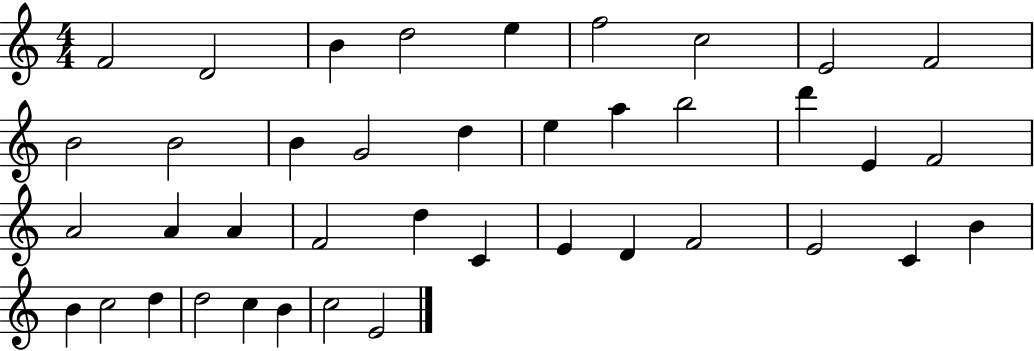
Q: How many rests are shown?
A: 0